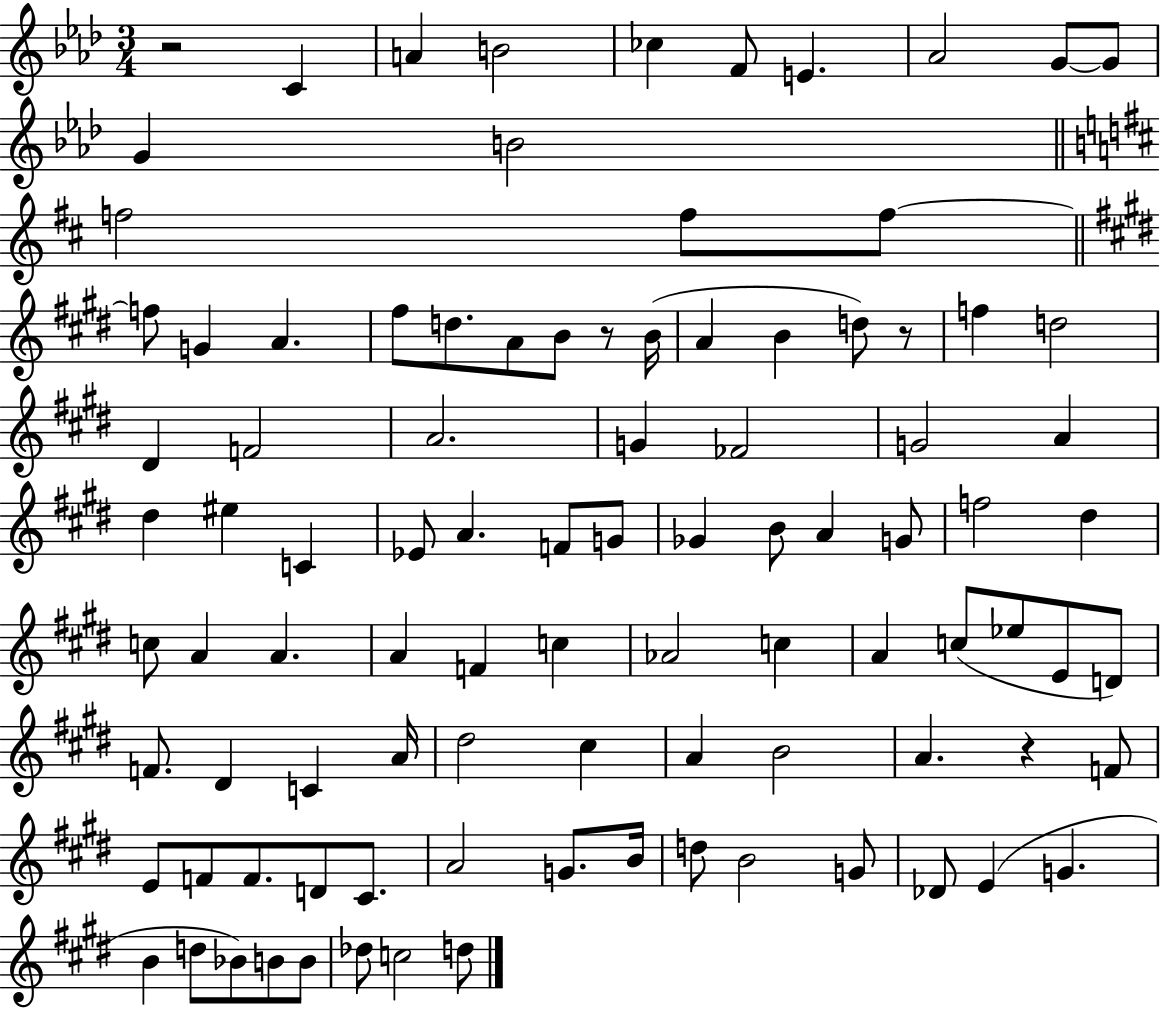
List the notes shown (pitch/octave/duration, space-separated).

R/h C4/q A4/q B4/h Cb5/q F4/e E4/q. Ab4/h G4/e G4/e G4/q B4/h F5/h F5/e F5/e F5/e G4/q A4/q. F#5/e D5/e. A4/e B4/e R/e B4/s A4/q B4/q D5/e R/e F5/q D5/h D#4/q F4/h A4/h. G4/q Fb4/h G4/h A4/q D#5/q E#5/q C4/q Eb4/e A4/q. F4/e G4/e Gb4/q B4/e A4/q G4/e F5/h D#5/q C5/e A4/q A4/q. A4/q F4/q C5/q Ab4/h C5/q A4/q C5/e Eb5/e E4/e D4/e F4/e. D#4/q C4/q A4/s D#5/h C#5/q A4/q B4/h A4/q. R/q F4/e E4/e F4/e F4/e. D4/e C#4/e. A4/h G4/e. B4/s D5/e B4/h G4/e Db4/e E4/q G4/q. B4/q D5/e Bb4/e B4/e B4/e Db5/e C5/h D5/e